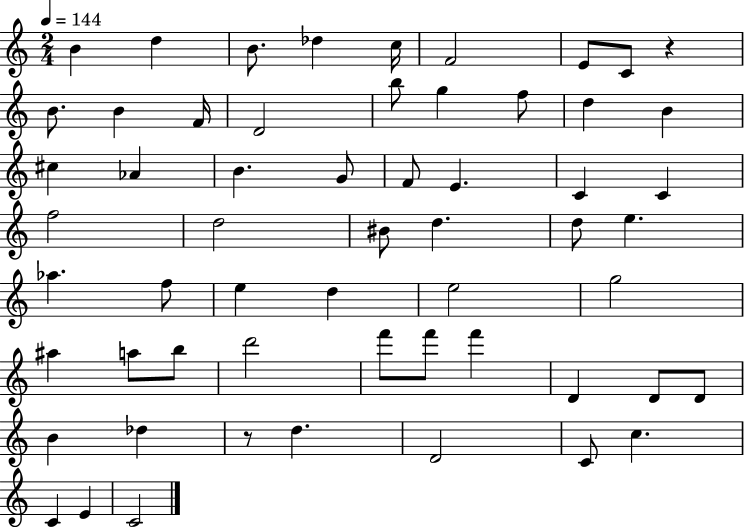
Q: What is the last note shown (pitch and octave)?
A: C4